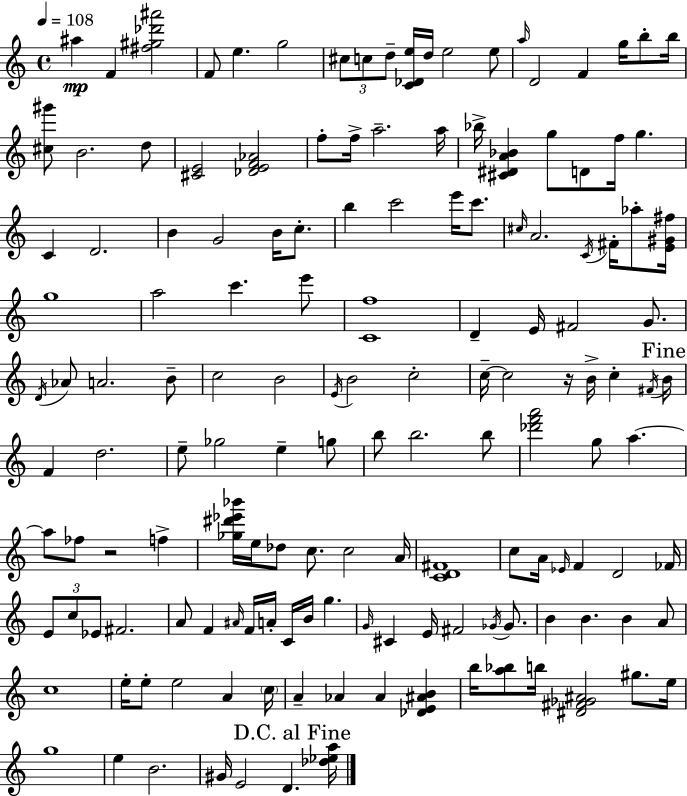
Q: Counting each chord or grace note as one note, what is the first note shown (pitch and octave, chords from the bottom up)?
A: A#5